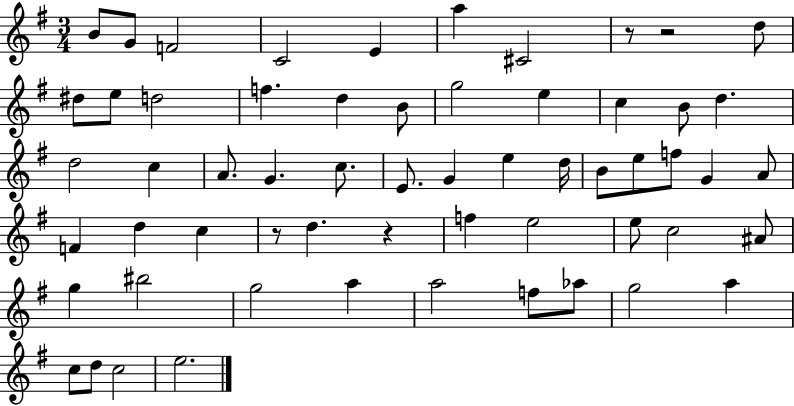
B4/e G4/e F4/h C4/h E4/q A5/q C#4/h R/e R/h D5/e D#5/e E5/e D5/h F5/q. D5/q B4/e G5/h E5/q C5/q B4/e D5/q. D5/h C5/q A4/e. G4/q. C5/e. E4/e. G4/q E5/q D5/s B4/e E5/e F5/e G4/q A4/e F4/q D5/q C5/q R/e D5/q. R/q F5/q E5/h E5/e C5/h A#4/e G5/q B#5/h G5/h A5/q A5/h F5/e Ab5/e G5/h A5/q C5/e D5/e C5/h E5/h.